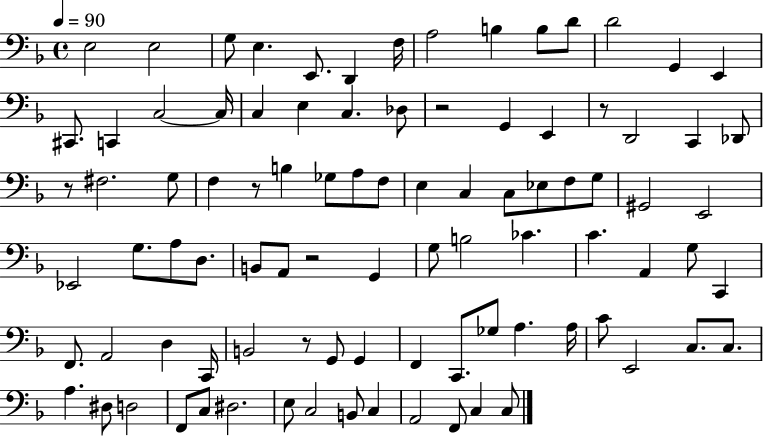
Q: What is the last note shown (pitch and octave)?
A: C3